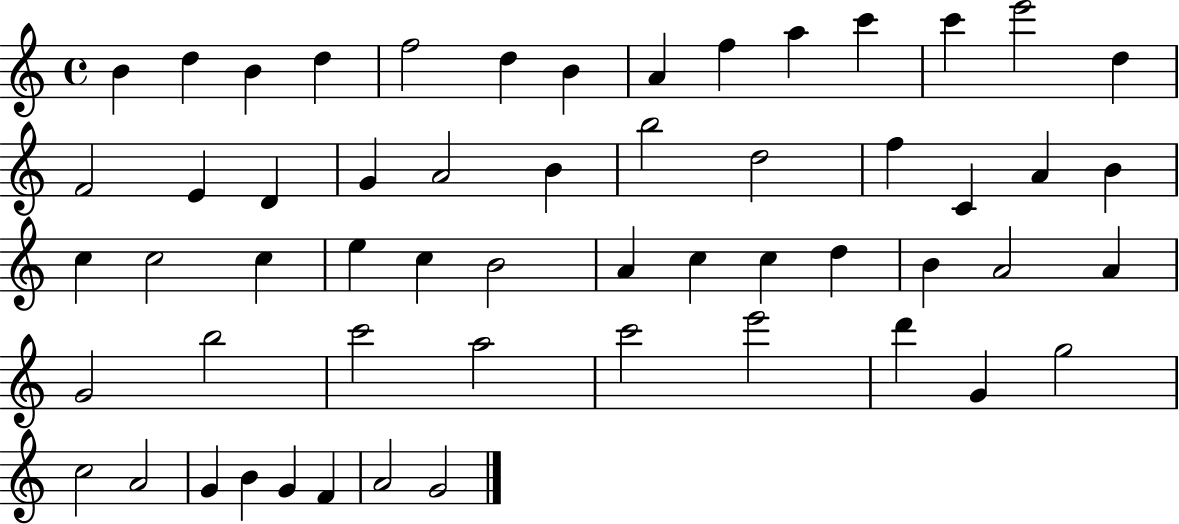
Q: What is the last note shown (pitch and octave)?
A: G4